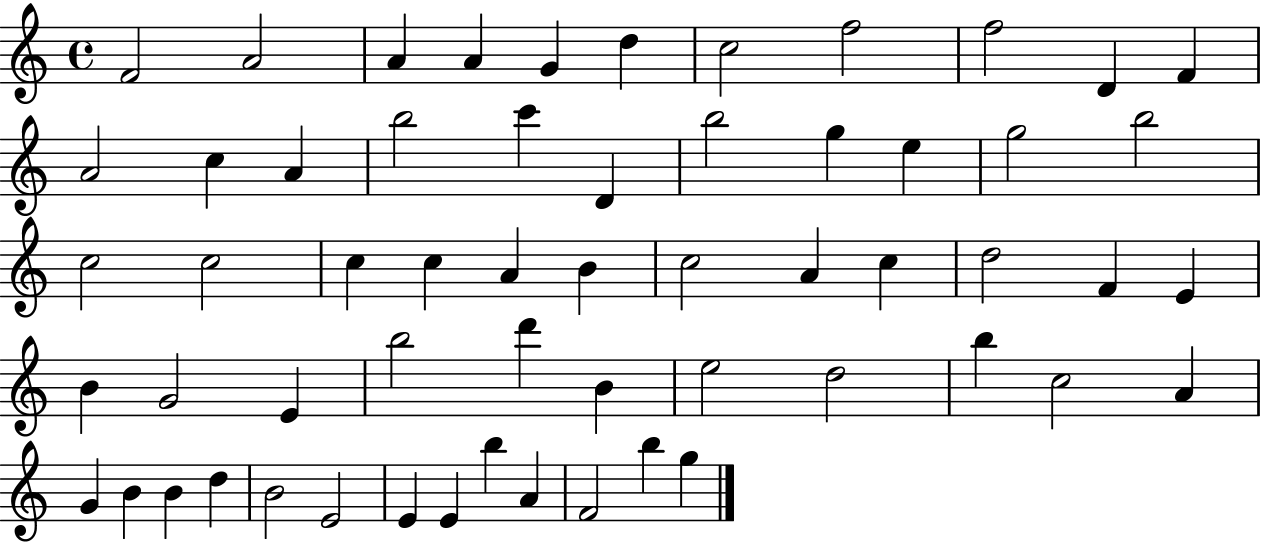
{
  \clef treble
  \time 4/4
  \defaultTimeSignature
  \key c \major
  f'2 a'2 | a'4 a'4 g'4 d''4 | c''2 f''2 | f''2 d'4 f'4 | \break a'2 c''4 a'4 | b''2 c'''4 d'4 | b''2 g''4 e''4 | g''2 b''2 | \break c''2 c''2 | c''4 c''4 a'4 b'4 | c''2 a'4 c''4 | d''2 f'4 e'4 | \break b'4 g'2 e'4 | b''2 d'''4 b'4 | e''2 d''2 | b''4 c''2 a'4 | \break g'4 b'4 b'4 d''4 | b'2 e'2 | e'4 e'4 b''4 a'4 | f'2 b''4 g''4 | \break \bar "|."
}